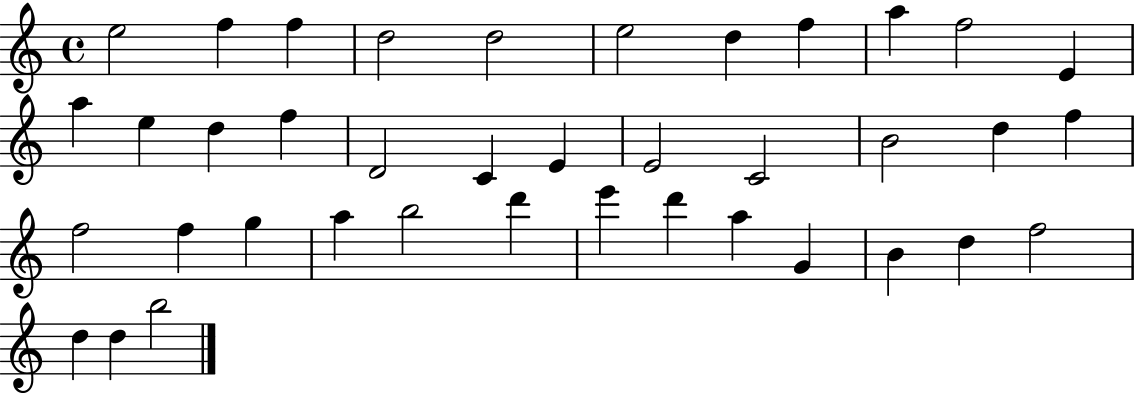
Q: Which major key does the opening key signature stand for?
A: C major